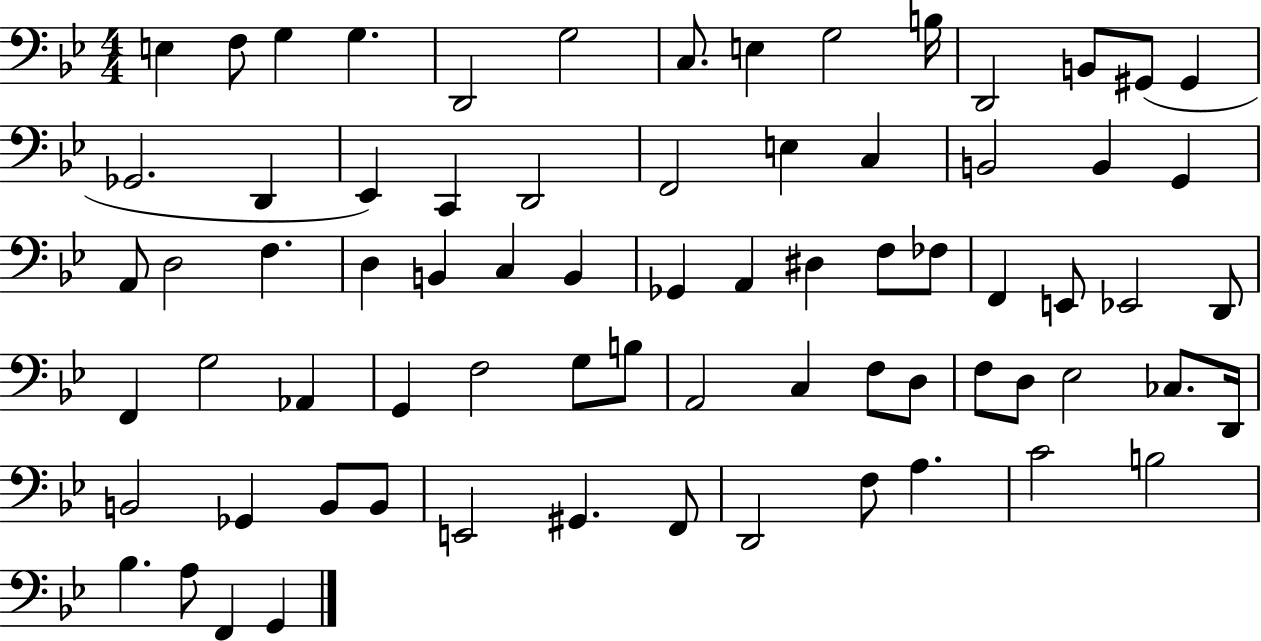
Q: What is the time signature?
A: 4/4